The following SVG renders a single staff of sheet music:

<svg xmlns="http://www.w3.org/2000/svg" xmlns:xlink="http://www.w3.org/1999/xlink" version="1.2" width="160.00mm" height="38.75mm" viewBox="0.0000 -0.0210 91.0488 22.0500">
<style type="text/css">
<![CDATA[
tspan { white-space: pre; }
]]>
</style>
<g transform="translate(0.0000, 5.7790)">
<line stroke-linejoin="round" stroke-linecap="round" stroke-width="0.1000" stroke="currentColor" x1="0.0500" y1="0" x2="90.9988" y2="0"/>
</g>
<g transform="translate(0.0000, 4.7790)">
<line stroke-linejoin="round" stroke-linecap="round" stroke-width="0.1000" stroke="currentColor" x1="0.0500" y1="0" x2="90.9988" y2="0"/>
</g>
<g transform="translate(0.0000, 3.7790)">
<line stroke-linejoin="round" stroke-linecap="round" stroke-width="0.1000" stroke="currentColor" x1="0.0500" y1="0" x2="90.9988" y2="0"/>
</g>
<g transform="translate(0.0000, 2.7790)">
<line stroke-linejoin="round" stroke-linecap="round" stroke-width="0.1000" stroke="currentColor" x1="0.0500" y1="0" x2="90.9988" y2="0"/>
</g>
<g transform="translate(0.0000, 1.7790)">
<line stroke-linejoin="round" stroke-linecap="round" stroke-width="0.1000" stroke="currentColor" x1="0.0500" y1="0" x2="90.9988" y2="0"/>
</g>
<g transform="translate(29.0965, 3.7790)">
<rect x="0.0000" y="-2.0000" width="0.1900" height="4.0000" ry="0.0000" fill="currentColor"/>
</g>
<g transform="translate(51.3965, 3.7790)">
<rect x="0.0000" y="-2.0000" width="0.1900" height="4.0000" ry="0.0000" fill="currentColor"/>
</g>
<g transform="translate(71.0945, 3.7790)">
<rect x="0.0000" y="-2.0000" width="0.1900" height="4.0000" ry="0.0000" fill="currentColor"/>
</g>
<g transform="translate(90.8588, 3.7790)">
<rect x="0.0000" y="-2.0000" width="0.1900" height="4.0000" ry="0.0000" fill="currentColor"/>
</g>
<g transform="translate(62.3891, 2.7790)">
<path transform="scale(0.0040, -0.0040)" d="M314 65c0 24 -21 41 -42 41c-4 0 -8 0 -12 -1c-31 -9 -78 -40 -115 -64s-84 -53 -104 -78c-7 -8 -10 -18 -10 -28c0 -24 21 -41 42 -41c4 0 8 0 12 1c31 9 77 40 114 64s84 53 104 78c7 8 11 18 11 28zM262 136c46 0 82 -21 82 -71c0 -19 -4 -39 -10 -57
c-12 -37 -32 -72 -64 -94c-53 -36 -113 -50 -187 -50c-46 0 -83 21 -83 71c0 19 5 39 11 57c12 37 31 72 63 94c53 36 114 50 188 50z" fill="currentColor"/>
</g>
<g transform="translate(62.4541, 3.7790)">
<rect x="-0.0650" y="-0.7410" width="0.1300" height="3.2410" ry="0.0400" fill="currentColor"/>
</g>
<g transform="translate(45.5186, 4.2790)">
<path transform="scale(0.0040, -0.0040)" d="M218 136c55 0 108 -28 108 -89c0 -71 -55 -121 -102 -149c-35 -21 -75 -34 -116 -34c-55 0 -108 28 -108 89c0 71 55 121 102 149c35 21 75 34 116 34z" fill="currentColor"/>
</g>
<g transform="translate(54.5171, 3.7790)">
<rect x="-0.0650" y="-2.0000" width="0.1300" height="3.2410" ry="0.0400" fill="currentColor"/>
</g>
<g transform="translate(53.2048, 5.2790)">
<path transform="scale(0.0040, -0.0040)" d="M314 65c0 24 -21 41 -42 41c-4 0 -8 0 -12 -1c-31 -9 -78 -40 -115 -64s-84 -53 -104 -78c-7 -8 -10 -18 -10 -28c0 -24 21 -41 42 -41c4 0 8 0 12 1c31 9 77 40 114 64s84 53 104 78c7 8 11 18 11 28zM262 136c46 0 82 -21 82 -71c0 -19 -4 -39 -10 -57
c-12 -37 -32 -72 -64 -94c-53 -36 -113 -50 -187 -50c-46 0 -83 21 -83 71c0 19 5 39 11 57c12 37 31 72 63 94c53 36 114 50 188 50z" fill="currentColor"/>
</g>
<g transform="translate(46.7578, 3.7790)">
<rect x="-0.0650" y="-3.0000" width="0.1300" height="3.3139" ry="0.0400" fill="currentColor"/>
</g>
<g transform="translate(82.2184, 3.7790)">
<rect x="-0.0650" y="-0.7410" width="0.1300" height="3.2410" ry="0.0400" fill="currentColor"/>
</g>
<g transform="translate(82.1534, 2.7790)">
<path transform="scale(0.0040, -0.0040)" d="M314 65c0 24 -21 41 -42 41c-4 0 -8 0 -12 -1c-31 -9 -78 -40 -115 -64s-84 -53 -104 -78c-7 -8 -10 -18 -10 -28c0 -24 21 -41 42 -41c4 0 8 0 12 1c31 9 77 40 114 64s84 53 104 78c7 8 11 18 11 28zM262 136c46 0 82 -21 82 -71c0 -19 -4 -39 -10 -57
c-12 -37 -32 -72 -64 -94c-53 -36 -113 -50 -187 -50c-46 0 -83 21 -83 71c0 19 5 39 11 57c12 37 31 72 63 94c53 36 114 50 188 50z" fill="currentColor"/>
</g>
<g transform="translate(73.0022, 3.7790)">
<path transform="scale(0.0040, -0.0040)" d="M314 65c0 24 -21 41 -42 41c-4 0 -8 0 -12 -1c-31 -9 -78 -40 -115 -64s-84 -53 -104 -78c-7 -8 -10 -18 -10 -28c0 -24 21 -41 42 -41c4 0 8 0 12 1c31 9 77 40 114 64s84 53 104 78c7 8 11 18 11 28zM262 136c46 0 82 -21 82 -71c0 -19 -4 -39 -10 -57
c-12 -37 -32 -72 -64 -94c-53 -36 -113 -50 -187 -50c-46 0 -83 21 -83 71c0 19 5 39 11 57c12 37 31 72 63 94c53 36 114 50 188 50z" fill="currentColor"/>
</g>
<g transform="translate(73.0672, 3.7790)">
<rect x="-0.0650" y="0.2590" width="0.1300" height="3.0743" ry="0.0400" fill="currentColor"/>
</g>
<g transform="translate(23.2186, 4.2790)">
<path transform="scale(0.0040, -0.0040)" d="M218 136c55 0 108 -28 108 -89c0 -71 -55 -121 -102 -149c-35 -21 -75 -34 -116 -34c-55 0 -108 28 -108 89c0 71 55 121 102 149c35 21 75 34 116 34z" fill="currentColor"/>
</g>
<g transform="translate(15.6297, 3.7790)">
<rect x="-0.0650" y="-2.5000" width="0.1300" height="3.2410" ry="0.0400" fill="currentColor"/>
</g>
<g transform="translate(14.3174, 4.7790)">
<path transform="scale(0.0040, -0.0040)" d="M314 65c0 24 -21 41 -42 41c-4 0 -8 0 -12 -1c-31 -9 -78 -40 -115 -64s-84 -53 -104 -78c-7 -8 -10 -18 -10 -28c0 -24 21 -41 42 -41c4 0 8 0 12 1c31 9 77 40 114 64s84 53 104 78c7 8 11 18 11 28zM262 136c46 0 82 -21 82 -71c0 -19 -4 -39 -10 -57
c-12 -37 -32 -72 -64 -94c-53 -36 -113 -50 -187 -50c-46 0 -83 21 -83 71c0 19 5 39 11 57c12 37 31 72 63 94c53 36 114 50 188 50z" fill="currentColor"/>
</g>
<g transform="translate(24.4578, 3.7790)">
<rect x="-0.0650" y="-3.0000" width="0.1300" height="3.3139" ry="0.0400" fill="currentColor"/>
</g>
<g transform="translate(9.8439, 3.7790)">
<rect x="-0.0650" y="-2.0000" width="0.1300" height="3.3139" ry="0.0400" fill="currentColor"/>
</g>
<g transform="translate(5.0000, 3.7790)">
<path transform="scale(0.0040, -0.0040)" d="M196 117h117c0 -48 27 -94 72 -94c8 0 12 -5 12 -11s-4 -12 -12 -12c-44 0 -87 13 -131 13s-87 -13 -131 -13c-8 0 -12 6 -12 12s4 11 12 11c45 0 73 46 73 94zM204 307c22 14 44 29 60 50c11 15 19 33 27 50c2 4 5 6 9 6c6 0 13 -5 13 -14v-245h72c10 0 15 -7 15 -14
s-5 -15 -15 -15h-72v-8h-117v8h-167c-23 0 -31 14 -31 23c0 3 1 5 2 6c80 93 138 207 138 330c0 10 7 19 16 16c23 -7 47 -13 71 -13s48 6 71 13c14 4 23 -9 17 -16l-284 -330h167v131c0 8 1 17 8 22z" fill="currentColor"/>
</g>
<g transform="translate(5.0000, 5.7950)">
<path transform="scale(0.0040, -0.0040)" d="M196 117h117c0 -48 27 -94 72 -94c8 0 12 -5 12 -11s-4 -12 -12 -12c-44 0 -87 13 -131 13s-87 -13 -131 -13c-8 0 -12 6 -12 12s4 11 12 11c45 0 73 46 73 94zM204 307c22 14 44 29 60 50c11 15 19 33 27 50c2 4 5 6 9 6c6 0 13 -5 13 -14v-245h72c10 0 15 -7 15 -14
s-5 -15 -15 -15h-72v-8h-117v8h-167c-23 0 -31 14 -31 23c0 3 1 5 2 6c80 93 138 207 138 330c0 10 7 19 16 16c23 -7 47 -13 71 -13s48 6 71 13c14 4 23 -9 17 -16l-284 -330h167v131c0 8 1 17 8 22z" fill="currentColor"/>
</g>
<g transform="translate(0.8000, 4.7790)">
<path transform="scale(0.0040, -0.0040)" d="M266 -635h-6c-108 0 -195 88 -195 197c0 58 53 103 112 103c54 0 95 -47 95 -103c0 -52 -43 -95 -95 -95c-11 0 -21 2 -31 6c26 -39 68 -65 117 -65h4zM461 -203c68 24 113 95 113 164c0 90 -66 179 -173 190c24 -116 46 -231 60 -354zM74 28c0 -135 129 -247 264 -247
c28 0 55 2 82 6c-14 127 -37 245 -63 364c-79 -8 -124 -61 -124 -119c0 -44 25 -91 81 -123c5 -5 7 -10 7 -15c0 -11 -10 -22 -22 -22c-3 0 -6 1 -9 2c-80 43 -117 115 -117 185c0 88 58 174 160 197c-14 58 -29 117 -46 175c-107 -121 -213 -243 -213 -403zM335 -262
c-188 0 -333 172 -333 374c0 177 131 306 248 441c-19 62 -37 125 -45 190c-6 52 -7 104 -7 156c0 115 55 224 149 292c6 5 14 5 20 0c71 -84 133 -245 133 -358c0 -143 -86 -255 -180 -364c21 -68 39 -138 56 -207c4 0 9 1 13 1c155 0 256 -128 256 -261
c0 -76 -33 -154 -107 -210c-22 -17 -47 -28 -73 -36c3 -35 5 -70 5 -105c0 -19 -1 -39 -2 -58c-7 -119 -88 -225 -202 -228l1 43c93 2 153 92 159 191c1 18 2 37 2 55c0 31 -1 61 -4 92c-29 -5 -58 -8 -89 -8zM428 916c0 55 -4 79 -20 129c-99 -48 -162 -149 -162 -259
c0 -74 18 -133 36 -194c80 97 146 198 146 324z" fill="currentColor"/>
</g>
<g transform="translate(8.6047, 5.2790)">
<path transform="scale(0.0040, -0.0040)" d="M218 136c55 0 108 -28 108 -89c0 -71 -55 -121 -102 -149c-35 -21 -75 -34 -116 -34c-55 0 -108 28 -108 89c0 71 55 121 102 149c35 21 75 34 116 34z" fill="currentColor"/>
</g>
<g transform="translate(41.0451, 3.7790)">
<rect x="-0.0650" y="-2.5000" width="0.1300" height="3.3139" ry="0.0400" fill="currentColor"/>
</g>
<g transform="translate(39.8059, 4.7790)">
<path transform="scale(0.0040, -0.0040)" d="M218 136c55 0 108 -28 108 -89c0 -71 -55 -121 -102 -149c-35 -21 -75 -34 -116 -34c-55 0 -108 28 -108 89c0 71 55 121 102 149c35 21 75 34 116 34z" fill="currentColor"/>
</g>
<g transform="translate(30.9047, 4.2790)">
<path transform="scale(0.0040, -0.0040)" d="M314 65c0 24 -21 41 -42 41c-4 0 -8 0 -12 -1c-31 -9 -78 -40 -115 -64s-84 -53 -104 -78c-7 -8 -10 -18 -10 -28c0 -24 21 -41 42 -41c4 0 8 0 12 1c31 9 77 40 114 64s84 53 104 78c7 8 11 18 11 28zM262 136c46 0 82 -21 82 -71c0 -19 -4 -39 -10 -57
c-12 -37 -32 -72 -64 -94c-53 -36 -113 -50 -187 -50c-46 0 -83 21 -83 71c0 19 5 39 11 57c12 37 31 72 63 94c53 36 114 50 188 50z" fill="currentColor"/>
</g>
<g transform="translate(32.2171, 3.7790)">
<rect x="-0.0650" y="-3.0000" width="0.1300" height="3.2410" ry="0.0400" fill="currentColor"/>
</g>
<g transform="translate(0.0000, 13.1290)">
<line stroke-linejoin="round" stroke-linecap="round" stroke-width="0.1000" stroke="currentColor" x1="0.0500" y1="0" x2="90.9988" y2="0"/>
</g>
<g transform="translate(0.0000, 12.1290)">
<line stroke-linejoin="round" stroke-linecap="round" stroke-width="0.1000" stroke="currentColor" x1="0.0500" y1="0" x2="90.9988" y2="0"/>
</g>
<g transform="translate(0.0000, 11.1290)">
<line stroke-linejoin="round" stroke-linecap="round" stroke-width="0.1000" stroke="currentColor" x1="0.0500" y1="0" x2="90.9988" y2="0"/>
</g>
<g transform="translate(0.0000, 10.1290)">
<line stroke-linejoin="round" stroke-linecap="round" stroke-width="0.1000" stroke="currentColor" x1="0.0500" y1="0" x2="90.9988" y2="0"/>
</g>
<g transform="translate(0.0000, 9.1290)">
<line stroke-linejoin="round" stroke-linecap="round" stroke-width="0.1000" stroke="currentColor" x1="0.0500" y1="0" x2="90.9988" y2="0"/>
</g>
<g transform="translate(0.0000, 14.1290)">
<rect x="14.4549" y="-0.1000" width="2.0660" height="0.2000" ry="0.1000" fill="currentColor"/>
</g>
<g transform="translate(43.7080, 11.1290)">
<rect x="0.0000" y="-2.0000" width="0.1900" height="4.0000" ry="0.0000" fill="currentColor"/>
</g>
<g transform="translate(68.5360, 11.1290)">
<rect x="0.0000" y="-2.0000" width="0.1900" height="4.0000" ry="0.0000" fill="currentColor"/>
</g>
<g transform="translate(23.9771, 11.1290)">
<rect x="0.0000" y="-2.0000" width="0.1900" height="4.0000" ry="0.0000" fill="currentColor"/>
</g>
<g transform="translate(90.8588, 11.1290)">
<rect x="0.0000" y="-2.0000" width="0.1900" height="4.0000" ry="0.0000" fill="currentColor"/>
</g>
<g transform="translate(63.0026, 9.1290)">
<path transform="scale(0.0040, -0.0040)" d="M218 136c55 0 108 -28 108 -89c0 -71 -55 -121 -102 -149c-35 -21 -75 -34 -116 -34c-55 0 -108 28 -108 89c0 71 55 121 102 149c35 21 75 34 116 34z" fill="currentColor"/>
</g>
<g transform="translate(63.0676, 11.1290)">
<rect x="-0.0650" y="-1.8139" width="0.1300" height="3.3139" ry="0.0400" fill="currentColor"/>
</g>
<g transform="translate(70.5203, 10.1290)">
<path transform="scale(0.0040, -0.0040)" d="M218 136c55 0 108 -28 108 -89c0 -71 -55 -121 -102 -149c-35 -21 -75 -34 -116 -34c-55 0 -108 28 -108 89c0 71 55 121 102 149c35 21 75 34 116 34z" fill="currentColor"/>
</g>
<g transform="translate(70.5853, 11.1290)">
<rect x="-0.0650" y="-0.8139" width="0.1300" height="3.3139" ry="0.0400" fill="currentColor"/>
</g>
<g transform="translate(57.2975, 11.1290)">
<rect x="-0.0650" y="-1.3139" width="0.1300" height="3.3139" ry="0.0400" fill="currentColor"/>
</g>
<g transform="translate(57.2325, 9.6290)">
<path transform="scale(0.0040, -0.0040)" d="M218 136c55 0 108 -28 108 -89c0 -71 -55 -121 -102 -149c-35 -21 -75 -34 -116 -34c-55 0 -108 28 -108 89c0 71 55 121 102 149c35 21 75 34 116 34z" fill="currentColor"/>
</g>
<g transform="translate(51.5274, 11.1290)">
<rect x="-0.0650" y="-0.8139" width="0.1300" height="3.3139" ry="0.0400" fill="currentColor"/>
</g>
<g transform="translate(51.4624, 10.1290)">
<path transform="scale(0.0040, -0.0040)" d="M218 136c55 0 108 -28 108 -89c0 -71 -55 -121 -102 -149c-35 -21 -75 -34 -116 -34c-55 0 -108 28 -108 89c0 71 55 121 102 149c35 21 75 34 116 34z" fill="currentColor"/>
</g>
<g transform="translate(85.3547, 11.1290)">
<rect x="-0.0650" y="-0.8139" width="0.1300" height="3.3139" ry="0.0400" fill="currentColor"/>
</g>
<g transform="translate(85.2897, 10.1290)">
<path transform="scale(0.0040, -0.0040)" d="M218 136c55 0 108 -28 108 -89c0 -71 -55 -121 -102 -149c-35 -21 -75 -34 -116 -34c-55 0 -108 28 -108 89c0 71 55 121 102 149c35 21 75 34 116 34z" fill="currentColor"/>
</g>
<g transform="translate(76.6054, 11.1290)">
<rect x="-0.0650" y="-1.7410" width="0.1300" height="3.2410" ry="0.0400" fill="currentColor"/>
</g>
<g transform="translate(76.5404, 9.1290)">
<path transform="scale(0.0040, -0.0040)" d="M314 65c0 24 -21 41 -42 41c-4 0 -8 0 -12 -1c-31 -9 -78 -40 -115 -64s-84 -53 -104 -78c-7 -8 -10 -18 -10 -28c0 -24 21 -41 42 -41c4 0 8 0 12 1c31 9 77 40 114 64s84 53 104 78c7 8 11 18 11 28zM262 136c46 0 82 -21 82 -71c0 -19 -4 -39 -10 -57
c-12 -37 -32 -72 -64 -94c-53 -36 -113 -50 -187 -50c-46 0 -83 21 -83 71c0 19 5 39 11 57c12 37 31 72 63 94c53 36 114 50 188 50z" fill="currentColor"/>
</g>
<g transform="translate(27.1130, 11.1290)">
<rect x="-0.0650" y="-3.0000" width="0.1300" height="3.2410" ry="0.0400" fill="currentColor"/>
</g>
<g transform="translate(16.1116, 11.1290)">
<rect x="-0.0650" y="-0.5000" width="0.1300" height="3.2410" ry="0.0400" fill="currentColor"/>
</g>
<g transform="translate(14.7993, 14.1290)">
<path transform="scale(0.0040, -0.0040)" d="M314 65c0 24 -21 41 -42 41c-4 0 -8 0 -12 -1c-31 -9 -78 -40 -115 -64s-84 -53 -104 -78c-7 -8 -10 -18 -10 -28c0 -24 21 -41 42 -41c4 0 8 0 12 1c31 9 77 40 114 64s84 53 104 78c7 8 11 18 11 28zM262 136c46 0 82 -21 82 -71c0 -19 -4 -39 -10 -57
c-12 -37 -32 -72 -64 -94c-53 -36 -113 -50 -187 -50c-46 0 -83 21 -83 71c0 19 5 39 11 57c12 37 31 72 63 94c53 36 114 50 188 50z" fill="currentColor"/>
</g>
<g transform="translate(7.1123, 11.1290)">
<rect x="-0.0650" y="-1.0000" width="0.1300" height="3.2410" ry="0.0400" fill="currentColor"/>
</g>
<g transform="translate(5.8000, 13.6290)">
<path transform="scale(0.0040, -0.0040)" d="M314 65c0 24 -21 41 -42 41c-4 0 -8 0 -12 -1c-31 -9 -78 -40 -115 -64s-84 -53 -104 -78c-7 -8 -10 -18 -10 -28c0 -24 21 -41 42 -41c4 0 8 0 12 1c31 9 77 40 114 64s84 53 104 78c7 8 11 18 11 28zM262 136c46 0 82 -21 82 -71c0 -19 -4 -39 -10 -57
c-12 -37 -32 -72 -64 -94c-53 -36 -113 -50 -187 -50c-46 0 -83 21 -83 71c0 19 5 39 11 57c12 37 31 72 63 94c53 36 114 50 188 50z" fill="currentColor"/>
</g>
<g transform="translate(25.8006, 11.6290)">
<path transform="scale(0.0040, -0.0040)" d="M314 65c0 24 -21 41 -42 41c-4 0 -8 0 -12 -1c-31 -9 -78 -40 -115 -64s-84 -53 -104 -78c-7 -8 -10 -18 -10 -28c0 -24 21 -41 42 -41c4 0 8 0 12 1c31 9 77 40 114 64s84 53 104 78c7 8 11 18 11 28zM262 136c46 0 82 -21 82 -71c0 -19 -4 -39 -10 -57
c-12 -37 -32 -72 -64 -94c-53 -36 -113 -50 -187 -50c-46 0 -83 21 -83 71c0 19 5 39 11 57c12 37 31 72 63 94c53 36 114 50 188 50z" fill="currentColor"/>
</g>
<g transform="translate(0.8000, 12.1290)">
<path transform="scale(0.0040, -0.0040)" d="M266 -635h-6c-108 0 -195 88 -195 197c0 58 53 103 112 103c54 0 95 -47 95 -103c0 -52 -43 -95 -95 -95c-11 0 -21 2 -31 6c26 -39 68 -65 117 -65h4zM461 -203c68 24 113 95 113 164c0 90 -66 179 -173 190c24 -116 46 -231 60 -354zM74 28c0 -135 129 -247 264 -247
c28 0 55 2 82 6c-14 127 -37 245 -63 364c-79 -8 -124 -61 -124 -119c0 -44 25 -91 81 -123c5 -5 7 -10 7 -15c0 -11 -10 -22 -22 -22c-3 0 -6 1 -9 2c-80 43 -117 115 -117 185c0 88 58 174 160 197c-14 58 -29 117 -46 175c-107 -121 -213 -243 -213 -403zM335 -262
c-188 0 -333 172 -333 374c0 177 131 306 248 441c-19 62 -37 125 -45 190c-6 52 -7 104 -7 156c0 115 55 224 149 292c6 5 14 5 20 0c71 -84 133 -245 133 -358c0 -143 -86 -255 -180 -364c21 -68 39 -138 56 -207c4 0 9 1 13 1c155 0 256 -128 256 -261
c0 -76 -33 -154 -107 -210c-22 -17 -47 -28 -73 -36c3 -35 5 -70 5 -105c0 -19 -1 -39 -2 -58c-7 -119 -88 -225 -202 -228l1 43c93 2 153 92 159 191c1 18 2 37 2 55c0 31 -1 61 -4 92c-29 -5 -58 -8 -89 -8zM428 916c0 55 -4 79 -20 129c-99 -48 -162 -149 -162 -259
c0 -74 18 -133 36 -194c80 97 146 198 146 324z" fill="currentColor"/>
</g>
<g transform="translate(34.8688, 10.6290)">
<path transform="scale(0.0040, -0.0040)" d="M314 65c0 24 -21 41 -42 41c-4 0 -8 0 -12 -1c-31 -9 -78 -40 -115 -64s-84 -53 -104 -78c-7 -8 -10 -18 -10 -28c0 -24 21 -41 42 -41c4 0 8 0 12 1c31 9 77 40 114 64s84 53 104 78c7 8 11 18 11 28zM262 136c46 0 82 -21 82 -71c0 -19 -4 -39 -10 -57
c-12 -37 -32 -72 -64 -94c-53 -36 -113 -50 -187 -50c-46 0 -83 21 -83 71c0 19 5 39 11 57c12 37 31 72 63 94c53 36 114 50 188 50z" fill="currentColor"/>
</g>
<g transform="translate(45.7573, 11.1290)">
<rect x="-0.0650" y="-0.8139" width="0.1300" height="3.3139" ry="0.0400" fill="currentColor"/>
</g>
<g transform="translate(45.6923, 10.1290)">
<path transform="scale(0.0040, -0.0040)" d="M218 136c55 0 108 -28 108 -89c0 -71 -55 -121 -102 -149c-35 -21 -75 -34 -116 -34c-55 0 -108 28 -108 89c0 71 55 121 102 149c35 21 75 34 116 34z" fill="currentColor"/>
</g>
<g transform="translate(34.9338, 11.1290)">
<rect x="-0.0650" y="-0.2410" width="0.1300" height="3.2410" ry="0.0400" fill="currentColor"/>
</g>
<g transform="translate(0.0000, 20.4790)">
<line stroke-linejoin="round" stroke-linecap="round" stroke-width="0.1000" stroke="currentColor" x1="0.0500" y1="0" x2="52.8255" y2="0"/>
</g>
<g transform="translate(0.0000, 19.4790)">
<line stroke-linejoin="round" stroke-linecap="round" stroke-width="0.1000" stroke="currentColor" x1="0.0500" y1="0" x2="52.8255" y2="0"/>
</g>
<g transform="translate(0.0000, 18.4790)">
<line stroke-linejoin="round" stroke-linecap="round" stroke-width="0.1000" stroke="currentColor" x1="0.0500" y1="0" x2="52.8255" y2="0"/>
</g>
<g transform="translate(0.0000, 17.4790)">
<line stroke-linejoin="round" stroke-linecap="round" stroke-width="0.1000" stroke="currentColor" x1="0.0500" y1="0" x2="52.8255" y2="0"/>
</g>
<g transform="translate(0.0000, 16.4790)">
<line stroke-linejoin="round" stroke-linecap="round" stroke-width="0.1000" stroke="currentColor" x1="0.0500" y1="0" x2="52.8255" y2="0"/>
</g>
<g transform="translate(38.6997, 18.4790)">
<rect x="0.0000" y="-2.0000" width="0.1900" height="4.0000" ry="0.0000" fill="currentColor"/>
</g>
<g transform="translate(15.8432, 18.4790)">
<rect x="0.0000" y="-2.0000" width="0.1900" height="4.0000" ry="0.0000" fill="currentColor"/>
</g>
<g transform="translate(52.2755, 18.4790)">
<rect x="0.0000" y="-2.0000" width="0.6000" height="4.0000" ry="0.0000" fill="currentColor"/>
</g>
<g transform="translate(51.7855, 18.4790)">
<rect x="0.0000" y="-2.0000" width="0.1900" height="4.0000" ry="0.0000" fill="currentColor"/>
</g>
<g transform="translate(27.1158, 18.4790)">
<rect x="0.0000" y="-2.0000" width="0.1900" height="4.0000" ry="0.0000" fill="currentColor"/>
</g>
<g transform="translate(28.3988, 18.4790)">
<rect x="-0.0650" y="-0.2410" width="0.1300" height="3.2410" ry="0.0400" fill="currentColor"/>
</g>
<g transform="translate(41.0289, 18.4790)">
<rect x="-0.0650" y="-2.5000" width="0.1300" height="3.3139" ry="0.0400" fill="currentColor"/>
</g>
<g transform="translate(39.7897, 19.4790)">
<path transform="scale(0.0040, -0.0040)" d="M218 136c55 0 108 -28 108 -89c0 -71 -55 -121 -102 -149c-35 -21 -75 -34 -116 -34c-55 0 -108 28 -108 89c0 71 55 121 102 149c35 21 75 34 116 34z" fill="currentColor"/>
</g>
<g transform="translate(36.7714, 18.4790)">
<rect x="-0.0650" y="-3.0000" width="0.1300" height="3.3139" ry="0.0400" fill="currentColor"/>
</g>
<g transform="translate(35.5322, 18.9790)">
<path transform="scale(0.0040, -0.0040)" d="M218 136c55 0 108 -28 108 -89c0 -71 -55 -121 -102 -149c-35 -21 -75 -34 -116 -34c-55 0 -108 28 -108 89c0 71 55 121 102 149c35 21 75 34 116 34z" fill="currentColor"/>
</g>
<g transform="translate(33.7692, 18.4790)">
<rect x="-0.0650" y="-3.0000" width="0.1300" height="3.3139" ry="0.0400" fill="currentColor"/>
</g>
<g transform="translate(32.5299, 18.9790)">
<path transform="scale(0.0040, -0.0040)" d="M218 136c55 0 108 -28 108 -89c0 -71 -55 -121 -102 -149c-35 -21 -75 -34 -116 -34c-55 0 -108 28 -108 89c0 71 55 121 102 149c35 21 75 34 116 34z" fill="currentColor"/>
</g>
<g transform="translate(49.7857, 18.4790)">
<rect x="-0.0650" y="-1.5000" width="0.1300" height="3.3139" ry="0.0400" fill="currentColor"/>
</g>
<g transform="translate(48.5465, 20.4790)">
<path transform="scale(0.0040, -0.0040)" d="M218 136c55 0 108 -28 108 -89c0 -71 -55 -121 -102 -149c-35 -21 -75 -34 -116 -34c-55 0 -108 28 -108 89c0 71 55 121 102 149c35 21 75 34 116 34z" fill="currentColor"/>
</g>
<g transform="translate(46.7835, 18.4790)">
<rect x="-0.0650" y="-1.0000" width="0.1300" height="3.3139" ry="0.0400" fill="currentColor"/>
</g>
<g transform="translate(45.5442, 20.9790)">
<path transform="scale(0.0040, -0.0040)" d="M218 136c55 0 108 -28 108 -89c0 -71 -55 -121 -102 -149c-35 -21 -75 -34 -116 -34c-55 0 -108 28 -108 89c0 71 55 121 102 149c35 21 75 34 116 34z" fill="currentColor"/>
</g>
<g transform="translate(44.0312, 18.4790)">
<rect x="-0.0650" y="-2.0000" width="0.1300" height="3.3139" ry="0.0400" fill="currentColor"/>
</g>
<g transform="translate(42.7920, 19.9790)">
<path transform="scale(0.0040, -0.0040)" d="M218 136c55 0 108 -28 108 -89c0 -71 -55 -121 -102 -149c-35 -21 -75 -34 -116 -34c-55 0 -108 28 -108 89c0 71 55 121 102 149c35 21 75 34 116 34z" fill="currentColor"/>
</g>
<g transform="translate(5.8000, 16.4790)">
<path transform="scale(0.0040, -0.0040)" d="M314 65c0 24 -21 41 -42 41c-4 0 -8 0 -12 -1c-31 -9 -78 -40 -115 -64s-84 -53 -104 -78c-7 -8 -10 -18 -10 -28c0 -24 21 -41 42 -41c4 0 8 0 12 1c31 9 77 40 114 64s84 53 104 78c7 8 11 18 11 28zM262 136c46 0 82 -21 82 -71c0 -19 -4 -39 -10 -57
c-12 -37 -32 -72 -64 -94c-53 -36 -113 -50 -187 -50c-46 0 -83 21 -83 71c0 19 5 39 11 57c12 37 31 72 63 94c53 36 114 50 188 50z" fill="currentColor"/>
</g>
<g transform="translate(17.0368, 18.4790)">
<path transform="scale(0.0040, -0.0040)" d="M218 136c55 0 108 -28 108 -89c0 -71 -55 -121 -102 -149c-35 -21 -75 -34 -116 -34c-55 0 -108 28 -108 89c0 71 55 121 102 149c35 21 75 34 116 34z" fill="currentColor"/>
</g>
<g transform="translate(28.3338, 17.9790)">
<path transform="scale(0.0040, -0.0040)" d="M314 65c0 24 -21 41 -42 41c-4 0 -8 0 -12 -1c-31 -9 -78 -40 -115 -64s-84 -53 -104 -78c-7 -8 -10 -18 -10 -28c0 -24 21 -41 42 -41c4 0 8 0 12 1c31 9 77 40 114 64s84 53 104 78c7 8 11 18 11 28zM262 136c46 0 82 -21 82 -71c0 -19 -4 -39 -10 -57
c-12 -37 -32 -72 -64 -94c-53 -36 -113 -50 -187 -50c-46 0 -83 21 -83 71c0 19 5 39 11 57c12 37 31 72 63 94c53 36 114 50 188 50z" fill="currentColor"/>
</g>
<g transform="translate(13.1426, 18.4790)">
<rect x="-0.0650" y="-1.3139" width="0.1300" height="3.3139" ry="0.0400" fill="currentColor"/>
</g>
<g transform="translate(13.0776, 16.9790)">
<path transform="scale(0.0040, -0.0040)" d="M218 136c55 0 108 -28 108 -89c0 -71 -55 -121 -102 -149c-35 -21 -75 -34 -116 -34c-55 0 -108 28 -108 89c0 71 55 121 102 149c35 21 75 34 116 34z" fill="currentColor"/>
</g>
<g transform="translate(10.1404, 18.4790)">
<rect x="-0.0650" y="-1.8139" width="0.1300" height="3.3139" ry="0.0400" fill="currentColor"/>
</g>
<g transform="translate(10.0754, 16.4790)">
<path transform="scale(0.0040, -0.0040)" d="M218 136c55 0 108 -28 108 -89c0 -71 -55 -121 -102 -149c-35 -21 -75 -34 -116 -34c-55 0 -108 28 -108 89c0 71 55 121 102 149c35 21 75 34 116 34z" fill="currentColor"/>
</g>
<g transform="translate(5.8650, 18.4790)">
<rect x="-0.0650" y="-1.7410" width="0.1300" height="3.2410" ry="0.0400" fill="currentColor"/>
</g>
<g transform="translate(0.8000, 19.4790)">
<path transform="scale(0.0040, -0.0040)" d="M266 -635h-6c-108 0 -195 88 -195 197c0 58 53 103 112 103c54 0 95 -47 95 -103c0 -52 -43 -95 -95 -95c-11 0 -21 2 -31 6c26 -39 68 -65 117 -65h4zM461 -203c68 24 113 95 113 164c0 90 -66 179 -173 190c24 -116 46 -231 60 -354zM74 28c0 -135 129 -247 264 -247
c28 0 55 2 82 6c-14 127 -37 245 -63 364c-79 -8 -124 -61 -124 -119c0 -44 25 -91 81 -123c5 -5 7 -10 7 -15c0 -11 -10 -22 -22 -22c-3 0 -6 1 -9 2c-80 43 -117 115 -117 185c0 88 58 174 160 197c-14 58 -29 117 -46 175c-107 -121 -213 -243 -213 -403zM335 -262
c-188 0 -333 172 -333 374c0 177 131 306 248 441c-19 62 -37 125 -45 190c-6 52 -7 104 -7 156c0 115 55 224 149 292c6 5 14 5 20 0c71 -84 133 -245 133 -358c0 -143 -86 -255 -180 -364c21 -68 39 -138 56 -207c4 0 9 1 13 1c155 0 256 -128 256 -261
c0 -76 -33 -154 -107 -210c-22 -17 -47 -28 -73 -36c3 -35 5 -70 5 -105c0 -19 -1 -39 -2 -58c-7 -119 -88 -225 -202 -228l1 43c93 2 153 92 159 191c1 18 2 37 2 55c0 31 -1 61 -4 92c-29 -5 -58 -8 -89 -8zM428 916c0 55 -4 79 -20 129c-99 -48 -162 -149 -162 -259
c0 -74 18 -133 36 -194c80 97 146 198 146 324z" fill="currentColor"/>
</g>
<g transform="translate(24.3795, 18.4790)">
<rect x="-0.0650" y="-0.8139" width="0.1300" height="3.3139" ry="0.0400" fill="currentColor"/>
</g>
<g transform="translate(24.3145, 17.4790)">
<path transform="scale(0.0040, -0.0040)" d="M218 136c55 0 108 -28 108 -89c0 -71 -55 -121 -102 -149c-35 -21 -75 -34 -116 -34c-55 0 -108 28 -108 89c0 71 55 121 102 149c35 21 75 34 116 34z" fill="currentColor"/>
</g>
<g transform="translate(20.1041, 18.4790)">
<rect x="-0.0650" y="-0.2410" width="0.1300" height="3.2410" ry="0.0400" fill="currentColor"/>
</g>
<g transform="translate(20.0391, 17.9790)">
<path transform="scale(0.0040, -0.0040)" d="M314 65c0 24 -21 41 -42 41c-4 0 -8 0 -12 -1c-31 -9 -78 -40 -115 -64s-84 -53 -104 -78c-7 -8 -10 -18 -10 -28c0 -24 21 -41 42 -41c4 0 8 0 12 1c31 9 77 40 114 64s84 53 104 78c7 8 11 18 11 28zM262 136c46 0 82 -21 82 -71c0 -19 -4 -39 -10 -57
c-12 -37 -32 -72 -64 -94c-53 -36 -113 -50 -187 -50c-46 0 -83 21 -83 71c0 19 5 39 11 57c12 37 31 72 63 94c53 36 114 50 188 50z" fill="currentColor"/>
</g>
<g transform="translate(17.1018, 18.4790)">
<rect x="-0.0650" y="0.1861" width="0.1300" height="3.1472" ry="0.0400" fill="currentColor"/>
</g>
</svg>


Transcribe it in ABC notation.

X:1
T:
M:4/4
L:1/8
K:C
F2 G4 A2 | A4 G2 A2 | F4 d4 | B4 d4 |
D4 C4 | A4 c4 | d2 d2 e2 f2 | d2 f4 d2 |
f4 f2 e2 | B2 c4 d2 | c4 A2 A2 | G2 F2 D2 E2 |]